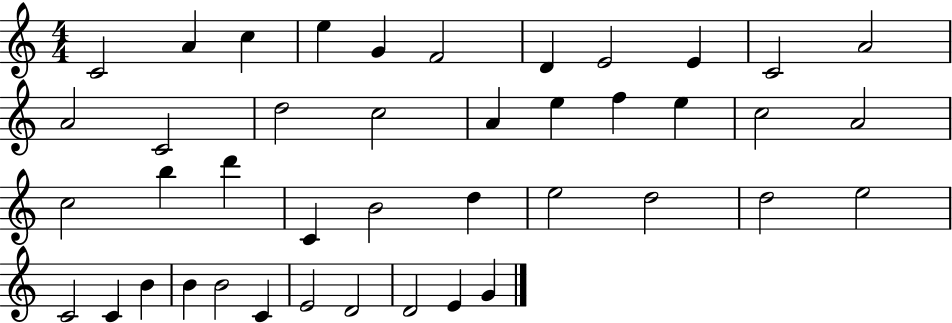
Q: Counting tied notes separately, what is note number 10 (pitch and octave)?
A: C4